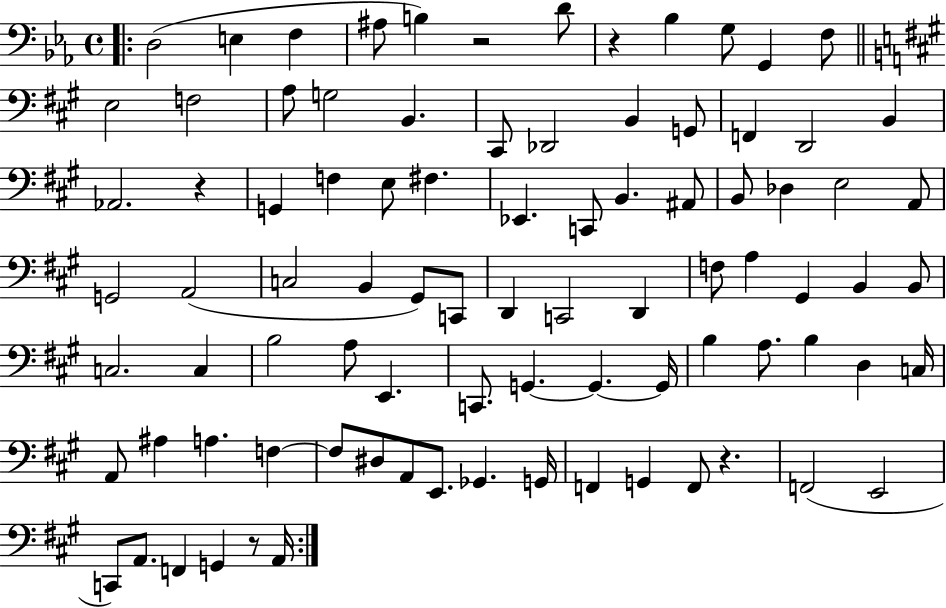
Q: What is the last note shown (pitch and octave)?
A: A2